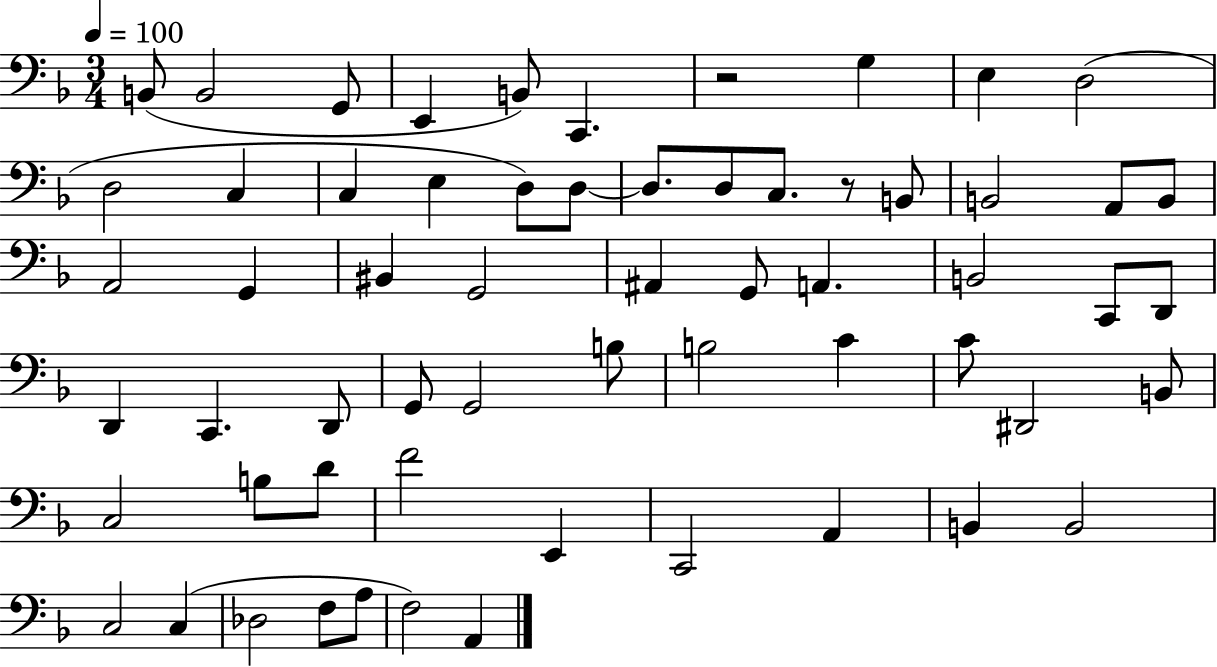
X:1
T:
M:3/4
L:1/8
Q:1/4=100
K:F clef=bass
(=B,, =B,,4 G,, | E,,2 =B,,) C,,3 | z4 G,2 | E,2 (D,4 |
D,4 C,2 | C,2 E,2 D,) D,- | D,3/2 D, C,3/2 z =B,, | =B,,4 A,, =B,, |
A,,4 G,,2 | ^B,,2 G,,4 | ^A,,2 G,, =A,,3 | =B,,4 C,, D,, |
D,,2 C,,3 D,, | G,, G,,4 =B, | =B,4 C2 | C ^D,,4 =B,, |
C,4 =B, D | F4 E,,2 | C,,4 A,,2 | =B,,2 =B,,4 |
C,4 (C,2 | _D,4 F, A, | F,4) A,,2 |]